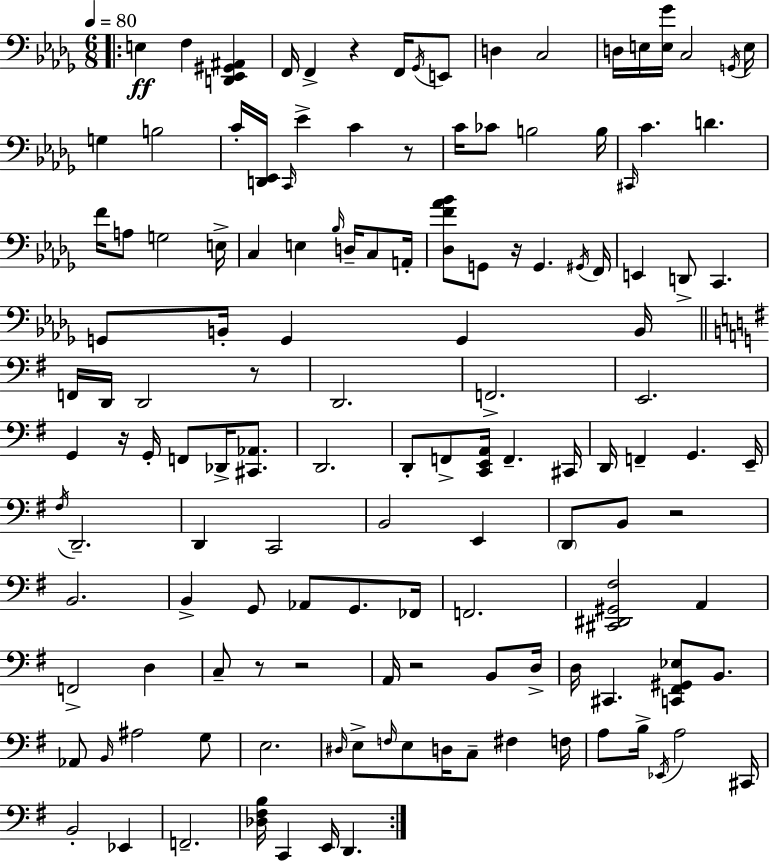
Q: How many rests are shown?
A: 9